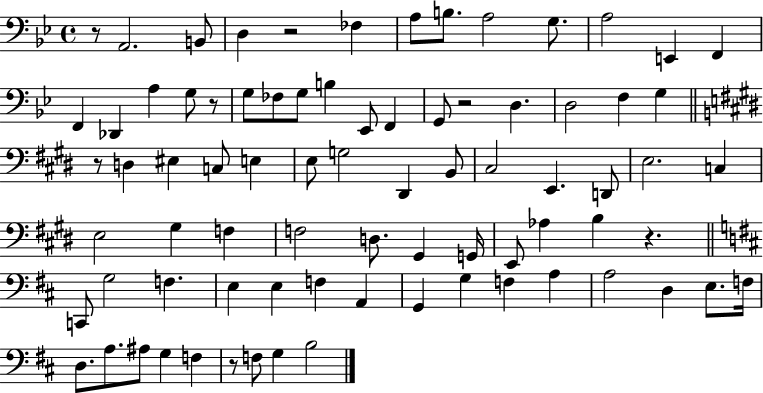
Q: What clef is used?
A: bass